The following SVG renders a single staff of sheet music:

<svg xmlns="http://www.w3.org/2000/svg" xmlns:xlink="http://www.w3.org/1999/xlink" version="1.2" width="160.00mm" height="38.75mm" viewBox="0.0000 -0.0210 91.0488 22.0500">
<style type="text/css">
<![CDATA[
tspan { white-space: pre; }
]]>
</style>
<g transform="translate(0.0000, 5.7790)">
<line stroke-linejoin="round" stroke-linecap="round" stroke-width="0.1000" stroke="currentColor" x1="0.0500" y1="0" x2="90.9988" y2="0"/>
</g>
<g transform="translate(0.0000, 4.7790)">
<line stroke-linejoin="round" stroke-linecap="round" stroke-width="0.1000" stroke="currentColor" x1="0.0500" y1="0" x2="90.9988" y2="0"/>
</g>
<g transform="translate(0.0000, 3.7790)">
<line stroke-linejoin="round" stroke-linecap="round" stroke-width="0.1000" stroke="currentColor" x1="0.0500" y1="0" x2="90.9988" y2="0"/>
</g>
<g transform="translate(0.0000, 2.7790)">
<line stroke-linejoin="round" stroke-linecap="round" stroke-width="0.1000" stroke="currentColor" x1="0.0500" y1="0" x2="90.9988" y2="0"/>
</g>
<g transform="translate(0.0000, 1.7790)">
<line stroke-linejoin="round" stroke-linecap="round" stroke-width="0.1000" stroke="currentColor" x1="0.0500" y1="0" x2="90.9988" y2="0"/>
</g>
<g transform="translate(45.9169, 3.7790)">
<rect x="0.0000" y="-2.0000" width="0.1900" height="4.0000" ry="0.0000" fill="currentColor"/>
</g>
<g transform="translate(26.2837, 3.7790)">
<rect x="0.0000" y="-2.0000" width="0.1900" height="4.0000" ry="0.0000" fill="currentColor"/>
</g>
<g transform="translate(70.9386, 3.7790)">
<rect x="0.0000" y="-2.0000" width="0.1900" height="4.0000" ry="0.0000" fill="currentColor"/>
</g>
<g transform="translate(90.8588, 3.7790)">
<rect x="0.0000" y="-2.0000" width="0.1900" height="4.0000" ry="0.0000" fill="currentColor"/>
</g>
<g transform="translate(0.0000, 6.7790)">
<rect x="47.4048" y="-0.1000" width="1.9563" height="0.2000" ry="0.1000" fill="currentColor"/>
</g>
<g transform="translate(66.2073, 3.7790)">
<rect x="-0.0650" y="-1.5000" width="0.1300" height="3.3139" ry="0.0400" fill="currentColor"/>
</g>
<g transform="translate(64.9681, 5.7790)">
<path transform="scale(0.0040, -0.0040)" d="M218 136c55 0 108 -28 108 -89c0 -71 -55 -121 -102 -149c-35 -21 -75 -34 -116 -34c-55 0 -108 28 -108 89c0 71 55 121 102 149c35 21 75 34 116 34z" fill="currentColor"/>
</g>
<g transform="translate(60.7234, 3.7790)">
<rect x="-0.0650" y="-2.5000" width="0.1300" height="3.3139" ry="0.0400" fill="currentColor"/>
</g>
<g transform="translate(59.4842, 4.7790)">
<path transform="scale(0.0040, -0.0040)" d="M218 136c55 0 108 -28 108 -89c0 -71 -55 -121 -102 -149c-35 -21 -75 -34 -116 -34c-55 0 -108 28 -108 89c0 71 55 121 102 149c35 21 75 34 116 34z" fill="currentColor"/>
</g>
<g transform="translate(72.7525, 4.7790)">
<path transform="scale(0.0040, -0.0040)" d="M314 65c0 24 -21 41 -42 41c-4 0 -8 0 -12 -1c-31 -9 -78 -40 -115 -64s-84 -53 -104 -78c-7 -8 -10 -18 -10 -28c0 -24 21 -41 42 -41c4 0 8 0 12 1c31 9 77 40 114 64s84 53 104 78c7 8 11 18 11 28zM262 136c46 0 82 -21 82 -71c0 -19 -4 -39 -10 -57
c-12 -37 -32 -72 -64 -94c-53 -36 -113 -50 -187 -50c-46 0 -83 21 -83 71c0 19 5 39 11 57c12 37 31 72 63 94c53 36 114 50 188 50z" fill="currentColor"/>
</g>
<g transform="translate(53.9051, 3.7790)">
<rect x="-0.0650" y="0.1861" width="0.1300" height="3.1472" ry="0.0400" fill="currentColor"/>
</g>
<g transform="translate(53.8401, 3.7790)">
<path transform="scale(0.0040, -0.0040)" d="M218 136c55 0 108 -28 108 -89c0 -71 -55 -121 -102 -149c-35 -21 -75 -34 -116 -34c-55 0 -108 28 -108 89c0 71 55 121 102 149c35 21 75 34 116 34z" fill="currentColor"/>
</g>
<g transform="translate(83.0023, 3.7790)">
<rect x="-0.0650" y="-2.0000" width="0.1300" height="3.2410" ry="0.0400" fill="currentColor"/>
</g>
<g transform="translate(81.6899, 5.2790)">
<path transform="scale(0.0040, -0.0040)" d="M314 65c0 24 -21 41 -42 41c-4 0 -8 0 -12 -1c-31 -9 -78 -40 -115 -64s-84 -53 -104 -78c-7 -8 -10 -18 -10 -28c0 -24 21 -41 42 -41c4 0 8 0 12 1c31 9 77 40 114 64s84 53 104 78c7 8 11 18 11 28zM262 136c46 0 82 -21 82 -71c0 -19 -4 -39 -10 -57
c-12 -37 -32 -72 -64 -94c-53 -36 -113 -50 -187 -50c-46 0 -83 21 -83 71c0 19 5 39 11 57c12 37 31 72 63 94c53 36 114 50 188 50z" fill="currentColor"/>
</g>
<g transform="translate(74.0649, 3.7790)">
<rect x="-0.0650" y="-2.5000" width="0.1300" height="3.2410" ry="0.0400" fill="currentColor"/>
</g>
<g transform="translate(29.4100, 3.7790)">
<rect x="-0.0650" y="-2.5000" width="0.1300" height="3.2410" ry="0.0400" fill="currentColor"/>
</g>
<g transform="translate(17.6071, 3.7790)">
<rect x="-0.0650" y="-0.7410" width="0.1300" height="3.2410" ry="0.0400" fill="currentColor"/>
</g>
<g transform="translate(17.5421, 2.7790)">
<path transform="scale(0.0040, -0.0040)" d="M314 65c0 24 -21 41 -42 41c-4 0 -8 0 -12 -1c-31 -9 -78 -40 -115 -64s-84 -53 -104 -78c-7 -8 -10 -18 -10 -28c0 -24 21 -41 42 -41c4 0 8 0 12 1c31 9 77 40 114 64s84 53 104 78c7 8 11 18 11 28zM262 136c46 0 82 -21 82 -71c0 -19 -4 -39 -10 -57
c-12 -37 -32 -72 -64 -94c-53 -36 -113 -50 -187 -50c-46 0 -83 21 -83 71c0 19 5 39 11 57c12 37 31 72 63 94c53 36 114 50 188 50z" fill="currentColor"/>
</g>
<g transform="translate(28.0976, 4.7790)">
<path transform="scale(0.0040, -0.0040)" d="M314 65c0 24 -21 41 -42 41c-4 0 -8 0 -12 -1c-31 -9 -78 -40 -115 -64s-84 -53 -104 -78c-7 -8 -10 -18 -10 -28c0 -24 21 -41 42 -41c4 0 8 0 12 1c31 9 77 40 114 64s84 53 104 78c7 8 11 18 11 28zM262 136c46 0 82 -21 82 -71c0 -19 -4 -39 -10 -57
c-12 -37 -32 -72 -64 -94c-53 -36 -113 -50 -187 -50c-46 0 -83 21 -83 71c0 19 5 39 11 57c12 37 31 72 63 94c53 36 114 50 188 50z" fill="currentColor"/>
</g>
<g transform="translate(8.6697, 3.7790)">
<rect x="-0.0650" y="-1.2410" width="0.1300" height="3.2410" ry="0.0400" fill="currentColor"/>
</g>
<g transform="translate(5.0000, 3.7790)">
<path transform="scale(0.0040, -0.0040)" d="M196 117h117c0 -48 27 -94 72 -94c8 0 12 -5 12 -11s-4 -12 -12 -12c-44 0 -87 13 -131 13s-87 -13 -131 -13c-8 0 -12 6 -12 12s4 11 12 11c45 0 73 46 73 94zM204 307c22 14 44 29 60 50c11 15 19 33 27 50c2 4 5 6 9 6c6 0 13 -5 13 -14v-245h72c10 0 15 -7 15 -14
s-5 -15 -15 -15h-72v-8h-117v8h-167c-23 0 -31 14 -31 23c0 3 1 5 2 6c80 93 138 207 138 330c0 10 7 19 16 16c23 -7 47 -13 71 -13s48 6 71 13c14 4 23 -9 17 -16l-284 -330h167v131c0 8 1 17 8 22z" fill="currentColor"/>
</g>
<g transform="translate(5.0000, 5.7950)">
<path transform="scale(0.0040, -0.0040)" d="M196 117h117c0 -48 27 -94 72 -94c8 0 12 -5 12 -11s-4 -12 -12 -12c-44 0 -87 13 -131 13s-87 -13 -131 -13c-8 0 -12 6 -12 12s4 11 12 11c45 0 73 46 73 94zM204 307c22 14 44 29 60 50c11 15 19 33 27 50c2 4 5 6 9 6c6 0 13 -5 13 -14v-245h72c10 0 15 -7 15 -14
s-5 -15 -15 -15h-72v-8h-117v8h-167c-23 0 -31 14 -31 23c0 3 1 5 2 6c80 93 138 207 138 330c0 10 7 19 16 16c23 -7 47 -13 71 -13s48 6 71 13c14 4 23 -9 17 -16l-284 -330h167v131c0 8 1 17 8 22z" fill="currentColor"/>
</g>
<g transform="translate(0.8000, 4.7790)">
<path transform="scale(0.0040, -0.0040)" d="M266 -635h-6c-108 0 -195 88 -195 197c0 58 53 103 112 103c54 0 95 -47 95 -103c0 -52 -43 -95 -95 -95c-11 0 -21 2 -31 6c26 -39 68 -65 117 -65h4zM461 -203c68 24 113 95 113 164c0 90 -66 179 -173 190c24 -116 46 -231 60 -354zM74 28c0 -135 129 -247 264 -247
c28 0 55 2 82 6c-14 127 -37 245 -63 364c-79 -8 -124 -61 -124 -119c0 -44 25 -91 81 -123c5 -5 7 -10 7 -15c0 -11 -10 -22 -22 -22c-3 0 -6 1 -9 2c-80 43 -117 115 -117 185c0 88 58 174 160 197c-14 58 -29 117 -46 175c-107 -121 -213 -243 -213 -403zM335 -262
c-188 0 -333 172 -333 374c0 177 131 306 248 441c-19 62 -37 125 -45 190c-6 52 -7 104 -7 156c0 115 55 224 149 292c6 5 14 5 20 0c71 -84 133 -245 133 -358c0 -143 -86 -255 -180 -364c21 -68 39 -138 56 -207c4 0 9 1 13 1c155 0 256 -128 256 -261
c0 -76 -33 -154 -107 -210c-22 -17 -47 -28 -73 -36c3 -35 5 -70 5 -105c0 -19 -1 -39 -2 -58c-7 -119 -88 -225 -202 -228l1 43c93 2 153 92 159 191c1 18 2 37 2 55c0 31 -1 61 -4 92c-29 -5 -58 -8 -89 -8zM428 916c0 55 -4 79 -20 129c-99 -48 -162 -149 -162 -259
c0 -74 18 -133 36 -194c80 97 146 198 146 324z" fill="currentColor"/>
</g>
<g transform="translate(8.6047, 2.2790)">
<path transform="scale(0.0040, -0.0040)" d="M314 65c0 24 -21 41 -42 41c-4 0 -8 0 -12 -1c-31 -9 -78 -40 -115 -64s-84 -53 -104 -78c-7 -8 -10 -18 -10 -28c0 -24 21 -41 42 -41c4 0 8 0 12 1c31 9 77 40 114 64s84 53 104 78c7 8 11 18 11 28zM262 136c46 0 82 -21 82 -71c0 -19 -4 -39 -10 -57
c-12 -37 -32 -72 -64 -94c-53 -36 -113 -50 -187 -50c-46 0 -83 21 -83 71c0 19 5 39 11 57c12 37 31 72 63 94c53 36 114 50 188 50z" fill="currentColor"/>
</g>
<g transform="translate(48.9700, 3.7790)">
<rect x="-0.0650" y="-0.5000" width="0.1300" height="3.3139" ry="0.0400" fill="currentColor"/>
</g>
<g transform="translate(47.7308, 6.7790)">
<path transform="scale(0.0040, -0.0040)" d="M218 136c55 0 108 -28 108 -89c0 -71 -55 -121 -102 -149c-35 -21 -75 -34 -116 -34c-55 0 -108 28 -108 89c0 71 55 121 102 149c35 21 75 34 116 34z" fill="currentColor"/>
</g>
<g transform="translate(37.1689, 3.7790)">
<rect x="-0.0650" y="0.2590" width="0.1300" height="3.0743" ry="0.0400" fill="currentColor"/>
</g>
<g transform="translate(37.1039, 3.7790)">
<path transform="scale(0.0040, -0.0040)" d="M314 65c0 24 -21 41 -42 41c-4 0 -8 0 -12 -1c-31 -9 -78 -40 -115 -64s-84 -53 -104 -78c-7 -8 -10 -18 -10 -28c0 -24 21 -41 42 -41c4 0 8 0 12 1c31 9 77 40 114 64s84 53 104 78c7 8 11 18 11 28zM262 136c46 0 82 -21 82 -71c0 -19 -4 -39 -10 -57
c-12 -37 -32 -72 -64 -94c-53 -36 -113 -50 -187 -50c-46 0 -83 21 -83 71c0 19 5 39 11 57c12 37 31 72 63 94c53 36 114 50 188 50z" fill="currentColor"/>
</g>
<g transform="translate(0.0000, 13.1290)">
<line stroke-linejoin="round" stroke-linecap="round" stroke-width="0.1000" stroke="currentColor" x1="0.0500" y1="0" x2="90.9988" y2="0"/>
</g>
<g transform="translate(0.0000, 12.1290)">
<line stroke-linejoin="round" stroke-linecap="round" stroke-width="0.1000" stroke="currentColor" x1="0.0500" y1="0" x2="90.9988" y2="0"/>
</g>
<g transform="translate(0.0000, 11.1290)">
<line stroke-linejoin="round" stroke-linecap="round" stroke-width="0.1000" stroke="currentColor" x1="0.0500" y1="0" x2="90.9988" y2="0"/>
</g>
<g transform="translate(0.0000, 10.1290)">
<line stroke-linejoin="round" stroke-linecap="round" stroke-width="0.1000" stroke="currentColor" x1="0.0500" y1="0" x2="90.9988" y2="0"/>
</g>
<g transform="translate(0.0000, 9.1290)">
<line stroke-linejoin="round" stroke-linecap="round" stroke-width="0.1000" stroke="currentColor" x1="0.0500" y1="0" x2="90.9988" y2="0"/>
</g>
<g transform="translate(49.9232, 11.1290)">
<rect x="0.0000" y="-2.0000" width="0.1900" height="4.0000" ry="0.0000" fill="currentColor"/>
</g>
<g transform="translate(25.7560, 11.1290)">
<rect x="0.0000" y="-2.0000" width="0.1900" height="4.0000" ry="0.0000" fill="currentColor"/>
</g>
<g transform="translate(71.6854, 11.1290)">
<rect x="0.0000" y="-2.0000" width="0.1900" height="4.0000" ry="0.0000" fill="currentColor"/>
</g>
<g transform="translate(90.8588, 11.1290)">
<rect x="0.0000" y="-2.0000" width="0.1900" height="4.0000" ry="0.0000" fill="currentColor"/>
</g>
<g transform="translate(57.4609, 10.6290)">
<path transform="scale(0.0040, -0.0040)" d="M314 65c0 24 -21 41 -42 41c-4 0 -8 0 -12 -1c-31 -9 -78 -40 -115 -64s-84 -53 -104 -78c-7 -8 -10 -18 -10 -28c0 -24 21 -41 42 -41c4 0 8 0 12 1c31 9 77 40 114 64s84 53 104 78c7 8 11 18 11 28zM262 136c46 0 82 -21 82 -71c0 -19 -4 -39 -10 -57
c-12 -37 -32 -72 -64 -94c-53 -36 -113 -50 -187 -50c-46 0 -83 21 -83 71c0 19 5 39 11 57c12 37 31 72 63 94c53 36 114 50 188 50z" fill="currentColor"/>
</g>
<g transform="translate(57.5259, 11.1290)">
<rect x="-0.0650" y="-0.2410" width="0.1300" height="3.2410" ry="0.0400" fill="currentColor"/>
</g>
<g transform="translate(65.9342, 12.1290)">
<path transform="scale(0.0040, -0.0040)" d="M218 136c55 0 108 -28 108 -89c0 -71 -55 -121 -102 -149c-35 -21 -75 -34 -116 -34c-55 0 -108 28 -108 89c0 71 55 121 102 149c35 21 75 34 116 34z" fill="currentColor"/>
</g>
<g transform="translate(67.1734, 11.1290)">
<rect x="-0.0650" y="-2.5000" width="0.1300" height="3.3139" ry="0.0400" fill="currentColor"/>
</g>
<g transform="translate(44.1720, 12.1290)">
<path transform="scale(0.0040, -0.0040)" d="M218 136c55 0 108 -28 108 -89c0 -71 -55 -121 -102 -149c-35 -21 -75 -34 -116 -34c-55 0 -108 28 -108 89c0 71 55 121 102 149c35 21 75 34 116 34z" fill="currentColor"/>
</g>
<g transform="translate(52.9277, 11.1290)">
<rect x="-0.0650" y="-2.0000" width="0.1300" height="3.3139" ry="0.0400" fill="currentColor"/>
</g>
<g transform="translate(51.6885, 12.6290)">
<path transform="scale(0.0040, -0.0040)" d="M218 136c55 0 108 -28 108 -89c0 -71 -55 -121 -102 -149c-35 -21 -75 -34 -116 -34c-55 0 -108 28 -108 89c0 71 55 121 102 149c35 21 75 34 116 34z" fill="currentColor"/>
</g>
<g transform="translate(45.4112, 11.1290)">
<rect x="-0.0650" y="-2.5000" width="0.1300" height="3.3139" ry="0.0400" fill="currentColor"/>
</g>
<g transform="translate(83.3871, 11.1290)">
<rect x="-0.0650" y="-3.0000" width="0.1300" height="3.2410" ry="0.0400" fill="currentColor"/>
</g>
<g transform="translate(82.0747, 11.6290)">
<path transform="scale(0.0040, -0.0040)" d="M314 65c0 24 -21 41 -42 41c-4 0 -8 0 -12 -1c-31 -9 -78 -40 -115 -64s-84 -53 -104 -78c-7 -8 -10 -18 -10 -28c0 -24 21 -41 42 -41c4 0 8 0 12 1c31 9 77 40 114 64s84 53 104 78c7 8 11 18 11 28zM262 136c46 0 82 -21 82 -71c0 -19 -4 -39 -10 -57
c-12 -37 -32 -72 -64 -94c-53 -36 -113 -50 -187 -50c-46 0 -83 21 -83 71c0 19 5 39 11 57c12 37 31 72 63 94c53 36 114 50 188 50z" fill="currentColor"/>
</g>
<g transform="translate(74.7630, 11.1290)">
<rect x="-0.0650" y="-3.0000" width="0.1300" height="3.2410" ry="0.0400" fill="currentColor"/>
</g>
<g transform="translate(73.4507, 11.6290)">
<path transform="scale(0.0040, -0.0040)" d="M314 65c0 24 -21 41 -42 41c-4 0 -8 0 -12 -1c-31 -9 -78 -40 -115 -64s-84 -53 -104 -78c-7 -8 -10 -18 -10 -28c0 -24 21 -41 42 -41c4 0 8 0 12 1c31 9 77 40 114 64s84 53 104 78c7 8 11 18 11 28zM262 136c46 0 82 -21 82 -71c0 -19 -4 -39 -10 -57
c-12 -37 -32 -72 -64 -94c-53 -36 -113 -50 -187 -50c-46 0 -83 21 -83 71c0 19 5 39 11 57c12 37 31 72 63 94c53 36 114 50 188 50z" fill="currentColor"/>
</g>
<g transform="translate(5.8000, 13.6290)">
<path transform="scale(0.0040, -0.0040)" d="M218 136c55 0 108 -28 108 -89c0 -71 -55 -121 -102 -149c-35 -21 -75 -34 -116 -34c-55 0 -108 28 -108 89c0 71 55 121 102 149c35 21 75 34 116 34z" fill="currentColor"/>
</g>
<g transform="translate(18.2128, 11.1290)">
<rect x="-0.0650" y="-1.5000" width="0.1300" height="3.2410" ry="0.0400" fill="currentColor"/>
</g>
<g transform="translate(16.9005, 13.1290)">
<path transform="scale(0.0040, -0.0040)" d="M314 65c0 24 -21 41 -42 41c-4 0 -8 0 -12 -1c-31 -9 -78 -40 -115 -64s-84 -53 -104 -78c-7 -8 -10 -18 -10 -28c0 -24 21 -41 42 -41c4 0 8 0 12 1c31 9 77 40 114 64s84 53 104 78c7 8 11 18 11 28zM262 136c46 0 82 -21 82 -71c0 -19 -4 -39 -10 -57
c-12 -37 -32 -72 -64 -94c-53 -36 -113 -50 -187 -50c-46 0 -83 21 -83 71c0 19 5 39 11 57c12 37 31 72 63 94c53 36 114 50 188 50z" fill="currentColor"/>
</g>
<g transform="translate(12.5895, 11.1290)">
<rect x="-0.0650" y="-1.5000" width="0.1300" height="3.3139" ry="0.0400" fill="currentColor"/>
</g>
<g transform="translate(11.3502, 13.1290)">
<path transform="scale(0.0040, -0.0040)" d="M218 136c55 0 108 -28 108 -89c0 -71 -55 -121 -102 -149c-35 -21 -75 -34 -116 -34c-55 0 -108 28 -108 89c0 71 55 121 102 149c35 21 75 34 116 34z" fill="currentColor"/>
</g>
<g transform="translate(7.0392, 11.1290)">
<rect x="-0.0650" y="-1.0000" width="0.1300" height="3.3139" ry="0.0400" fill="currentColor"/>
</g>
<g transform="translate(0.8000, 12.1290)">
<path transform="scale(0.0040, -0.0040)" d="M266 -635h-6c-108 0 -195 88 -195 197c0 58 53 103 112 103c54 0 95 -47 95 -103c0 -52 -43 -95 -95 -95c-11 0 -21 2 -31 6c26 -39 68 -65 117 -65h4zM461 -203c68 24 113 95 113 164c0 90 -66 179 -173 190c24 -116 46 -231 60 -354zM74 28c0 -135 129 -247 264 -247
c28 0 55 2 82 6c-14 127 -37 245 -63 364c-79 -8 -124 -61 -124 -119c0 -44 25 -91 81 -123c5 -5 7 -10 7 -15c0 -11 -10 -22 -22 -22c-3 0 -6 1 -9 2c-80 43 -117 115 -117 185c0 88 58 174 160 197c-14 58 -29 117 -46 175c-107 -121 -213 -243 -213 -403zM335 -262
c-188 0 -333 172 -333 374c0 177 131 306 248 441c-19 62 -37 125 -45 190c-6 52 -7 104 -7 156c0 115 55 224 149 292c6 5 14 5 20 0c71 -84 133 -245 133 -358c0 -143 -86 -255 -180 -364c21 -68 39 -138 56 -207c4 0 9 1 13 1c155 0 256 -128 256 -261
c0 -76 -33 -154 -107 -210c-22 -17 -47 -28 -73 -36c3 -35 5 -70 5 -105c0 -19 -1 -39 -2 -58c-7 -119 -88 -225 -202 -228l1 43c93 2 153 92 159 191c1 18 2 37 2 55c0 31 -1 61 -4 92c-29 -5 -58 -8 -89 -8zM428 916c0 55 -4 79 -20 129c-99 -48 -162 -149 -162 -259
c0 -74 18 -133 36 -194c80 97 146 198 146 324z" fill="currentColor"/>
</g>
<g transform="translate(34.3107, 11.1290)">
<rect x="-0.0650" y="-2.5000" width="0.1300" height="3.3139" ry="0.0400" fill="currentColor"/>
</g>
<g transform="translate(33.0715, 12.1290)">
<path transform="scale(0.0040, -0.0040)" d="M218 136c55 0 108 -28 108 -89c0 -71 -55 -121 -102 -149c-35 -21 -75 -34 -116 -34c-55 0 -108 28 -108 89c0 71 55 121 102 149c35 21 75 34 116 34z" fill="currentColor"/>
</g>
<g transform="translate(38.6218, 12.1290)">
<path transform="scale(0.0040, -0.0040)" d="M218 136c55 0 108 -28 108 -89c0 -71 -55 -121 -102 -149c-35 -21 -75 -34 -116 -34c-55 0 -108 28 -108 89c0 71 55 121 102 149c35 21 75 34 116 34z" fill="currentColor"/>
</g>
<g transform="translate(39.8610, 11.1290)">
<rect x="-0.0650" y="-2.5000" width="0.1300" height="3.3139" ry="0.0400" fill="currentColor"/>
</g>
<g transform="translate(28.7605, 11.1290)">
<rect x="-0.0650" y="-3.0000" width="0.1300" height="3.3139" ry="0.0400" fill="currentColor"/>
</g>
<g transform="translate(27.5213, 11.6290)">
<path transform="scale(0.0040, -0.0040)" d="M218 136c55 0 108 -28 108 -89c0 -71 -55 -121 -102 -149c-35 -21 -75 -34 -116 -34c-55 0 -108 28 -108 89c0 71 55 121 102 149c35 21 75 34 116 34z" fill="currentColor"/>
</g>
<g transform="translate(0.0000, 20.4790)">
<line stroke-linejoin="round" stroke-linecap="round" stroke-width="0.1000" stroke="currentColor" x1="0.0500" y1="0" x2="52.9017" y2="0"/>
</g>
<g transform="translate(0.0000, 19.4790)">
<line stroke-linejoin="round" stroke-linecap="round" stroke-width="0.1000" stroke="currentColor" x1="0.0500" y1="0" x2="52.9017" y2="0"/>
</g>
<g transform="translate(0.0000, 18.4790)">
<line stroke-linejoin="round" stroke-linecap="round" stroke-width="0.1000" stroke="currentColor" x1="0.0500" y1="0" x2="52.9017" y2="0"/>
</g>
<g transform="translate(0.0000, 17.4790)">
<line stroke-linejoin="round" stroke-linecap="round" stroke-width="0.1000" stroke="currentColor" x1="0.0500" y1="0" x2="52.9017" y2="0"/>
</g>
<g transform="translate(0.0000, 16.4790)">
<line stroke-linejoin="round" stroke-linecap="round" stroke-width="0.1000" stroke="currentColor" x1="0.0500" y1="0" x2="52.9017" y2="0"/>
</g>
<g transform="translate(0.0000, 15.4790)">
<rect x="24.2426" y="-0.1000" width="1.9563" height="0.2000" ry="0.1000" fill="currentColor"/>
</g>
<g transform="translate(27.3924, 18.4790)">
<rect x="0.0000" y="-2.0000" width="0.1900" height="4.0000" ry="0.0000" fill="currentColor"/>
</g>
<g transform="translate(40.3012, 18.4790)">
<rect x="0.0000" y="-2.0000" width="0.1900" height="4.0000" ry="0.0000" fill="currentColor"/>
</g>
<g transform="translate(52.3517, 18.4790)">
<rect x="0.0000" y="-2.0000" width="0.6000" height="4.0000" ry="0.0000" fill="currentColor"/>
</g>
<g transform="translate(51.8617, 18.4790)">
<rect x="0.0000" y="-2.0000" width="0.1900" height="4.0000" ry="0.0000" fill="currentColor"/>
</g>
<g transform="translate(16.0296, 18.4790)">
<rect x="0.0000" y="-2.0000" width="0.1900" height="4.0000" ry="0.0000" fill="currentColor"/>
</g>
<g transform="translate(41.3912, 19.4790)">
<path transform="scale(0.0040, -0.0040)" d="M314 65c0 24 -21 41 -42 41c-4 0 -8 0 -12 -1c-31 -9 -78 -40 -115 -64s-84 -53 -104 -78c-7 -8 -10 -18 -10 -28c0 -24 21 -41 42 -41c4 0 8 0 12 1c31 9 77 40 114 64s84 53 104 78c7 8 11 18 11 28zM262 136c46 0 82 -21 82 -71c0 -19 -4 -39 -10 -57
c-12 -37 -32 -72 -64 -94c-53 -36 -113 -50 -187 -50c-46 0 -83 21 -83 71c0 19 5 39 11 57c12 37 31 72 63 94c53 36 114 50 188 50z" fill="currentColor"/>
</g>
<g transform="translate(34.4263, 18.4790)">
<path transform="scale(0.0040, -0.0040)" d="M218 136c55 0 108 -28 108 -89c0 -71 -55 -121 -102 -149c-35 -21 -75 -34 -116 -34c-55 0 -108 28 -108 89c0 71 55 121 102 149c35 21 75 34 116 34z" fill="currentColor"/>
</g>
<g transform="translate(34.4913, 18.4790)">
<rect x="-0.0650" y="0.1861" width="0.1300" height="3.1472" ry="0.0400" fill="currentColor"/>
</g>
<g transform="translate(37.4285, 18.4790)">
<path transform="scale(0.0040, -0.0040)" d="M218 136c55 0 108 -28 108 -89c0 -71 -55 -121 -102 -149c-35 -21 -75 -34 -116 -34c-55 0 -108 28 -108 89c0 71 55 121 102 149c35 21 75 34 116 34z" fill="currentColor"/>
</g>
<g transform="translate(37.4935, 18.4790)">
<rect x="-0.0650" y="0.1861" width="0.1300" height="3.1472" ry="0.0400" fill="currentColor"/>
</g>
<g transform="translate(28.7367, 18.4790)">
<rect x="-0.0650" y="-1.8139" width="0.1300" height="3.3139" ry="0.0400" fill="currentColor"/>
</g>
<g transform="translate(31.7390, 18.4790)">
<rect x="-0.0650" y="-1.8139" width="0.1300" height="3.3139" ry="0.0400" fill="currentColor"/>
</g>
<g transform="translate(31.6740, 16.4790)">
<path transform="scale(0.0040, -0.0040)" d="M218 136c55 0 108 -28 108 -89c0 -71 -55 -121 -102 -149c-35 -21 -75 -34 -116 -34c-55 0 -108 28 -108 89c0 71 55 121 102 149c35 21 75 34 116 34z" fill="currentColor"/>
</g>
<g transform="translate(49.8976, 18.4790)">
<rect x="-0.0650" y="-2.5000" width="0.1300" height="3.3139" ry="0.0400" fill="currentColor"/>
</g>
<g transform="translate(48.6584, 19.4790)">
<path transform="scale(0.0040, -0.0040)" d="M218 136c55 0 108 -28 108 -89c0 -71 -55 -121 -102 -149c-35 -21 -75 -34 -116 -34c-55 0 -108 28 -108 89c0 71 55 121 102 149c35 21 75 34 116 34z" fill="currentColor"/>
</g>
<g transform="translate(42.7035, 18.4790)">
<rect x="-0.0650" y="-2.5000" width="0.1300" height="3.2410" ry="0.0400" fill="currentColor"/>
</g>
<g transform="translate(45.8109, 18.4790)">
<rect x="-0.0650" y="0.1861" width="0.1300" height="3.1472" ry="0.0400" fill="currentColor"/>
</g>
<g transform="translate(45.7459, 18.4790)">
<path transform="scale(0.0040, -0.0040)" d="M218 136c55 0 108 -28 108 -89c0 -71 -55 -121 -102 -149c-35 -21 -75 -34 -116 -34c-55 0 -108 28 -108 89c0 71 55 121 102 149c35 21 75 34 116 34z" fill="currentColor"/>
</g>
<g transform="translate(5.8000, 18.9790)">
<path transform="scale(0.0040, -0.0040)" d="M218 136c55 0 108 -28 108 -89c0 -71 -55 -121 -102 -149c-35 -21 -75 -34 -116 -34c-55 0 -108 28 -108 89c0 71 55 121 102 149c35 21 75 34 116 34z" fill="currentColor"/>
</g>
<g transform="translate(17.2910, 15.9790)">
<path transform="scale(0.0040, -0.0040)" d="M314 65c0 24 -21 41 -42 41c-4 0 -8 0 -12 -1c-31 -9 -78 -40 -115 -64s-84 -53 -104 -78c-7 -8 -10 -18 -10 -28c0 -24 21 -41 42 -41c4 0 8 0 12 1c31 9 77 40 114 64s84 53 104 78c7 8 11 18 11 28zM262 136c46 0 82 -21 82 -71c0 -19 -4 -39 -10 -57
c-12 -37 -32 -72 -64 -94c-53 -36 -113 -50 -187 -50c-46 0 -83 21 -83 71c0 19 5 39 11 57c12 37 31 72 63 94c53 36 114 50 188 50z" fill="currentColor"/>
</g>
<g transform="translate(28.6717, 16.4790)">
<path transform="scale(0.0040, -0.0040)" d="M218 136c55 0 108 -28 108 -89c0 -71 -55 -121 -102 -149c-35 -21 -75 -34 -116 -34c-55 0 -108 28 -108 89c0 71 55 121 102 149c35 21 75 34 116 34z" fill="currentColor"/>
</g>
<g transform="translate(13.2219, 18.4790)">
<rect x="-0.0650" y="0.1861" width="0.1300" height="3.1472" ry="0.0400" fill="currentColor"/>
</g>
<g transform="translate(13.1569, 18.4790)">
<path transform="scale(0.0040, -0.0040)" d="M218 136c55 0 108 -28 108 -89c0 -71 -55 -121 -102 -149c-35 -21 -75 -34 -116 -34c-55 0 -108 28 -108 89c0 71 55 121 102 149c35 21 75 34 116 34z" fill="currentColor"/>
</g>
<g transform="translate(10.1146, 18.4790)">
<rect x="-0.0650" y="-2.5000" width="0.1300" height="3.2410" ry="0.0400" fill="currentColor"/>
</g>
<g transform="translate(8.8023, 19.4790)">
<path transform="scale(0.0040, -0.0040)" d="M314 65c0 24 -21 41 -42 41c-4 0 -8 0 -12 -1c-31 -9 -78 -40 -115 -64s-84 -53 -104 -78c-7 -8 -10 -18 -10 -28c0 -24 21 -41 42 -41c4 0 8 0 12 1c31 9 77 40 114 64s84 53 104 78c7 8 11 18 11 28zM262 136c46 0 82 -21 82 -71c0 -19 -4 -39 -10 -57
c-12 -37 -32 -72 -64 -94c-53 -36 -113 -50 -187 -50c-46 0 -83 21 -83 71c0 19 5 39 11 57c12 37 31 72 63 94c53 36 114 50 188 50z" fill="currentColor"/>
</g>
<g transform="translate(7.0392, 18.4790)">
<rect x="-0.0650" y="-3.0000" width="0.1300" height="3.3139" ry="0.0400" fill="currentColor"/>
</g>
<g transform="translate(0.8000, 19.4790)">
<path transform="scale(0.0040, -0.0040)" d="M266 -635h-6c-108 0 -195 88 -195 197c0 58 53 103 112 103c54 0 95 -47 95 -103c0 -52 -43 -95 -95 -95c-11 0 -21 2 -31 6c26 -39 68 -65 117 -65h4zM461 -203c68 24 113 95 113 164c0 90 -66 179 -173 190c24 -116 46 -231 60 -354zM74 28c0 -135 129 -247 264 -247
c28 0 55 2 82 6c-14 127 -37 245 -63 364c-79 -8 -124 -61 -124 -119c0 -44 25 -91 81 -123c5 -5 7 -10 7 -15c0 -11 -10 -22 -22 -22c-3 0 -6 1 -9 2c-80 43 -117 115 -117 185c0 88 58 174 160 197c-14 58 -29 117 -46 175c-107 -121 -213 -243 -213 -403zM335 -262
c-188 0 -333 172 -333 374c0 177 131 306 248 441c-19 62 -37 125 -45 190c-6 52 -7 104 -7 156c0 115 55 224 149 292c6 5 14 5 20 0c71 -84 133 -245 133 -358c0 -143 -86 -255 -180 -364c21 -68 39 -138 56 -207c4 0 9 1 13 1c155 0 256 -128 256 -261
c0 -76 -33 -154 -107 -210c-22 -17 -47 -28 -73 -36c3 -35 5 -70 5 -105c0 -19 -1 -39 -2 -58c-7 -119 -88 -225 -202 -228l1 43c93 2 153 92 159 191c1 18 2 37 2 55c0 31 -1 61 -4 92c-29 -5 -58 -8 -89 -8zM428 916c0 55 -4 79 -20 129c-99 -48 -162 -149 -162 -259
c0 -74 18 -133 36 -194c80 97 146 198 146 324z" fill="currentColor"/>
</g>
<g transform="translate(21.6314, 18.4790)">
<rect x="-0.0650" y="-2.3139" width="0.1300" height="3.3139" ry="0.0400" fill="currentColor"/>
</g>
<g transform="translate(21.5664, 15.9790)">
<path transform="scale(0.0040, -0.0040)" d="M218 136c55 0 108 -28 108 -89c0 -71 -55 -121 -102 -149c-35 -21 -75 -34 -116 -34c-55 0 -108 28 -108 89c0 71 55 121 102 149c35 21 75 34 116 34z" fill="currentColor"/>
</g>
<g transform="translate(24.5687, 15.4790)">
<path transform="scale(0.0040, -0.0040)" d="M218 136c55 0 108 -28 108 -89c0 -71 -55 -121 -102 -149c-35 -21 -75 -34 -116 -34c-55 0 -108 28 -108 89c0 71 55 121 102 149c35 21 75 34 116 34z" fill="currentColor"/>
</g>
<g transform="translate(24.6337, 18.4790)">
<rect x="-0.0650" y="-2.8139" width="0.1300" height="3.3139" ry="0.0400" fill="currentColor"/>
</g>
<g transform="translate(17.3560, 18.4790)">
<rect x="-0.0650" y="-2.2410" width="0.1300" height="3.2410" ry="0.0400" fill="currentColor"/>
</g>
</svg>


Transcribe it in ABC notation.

X:1
T:
M:4/4
L:1/8
K:C
e4 d4 | G4 B4 | C2 B2 G2 E2 | G4 F4 |
D2 E2 E4 | A2 G2 G2 G2 | F2 c4 G2 | A4 A4 |
A2 G4 B2 | g4 g2 a2 | f2 f2 B2 B2 | G4 B2 G2 |]